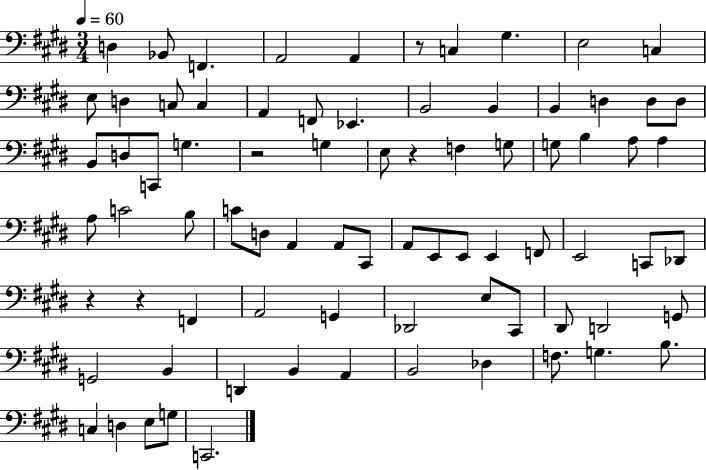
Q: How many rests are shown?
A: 5